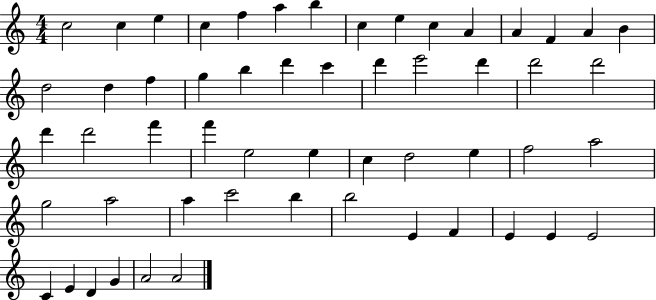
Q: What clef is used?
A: treble